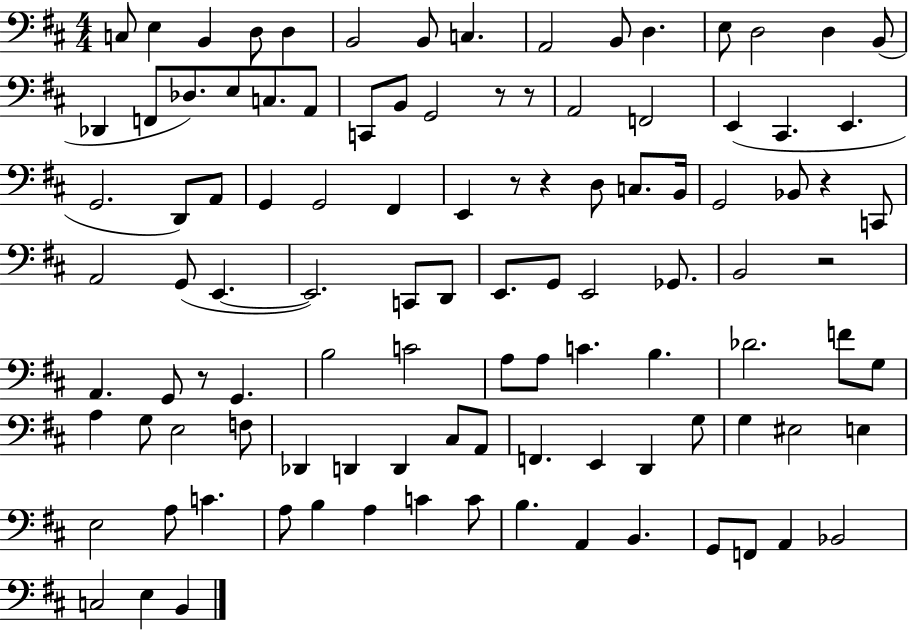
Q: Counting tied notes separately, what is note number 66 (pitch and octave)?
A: A3